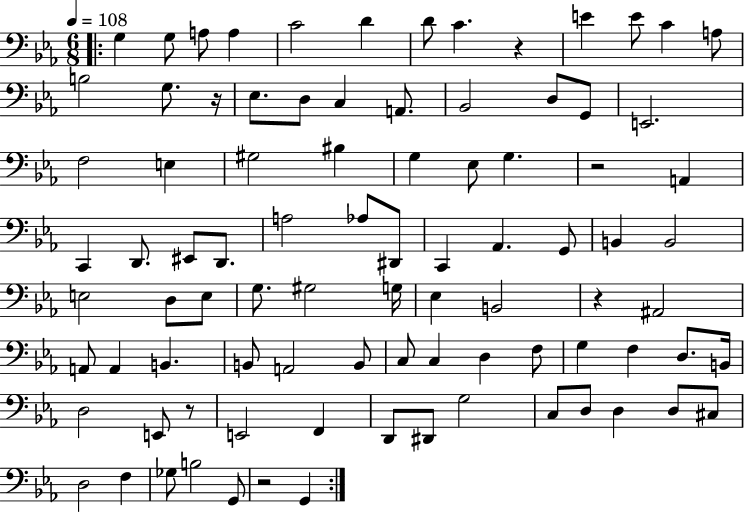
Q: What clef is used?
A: bass